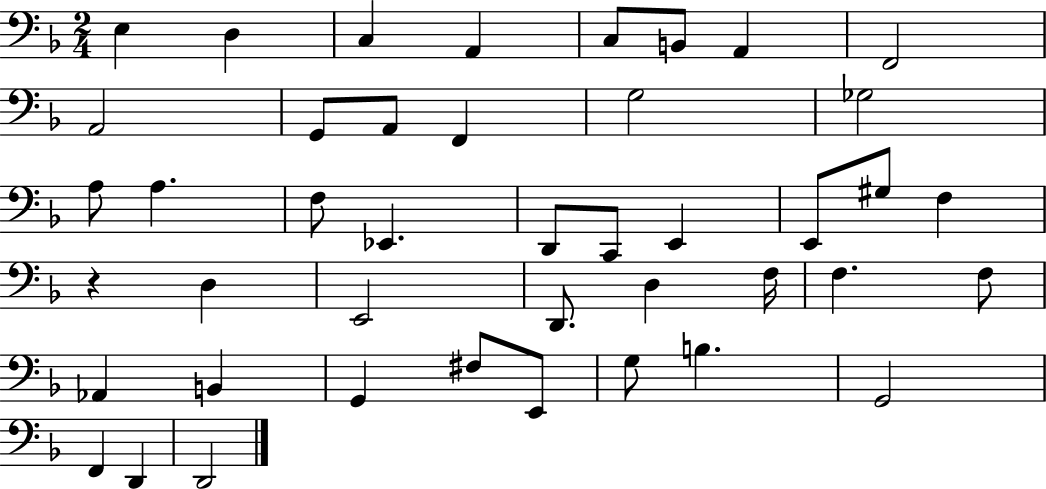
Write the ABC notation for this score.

X:1
T:
M:2/4
L:1/8
K:F clef=bass
E,2 D,2 | C,2 A,,2 | C, =B,, A,,2 | F,,4 |
A,,4 | G,, A,, F,,2 | G,4 | _G,4 |
A, A,3 | F, _E,,3 | D,, C,, E,,2 | E,, ^G, F,2 |
z2 D,2 | E,,4 | D,,3/2 D,2 F,/2 | F,3 F, |
_A,,2 =B,,2 | G,,2 ^F, E,, | G, =B,3 | G,,4 |
F,,2 D,,2 | D,,4 |]